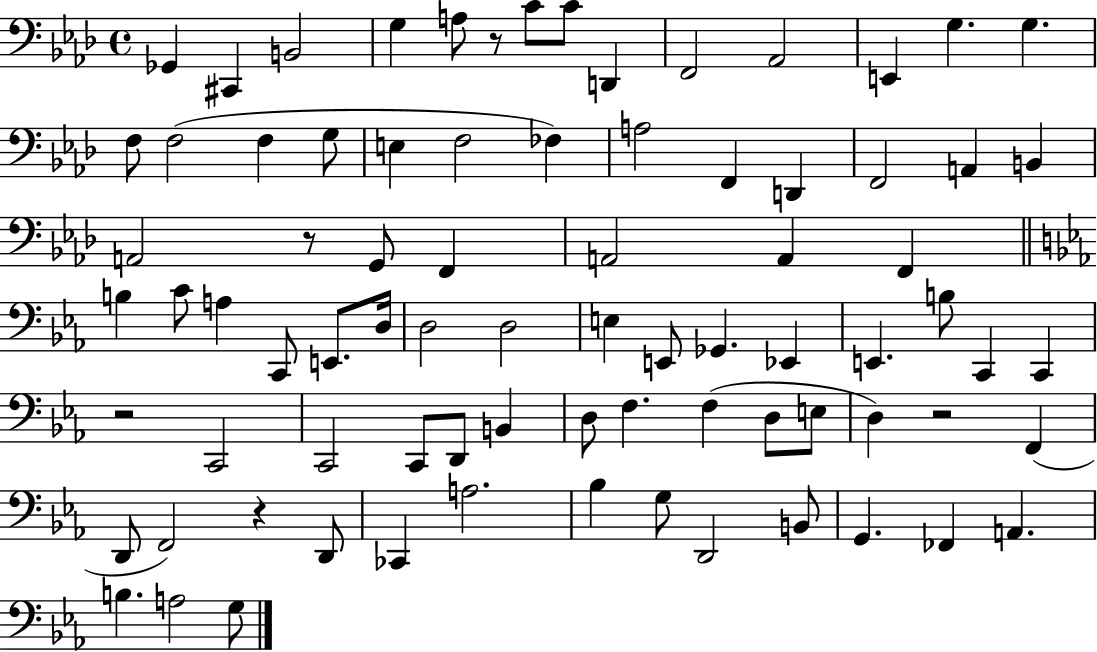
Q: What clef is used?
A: bass